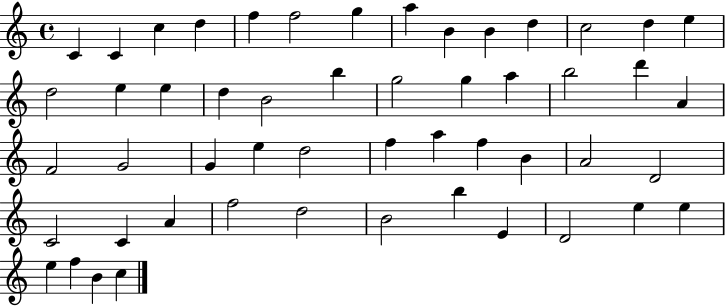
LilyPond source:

{
  \clef treble
  \time 4/4
  \defaultTimeSignature
  \key c \major
  c'4 c'4 c''4 d''4 | f''4 f''2 g''4 | a''4 b'4 b'4 d''4 | c''2 d''4 e''4 | \break d''2 e''4 e''4 | d''4 b'2 b''4 | g''2 g''4 a''4 | b''2 d'''4 a'4 | \break f'2 g'2 | g'4 e''4 d''2 | f''4 a''4 f''4 b'4 | a'2 d'2 | \break c'2 c'4 a'4 | f''2 d''2 | b'2 b''4 e'4 | d'2 e''4 e''4 | \break e''4 f''4 b'4 c''4 | \bar "|."
}